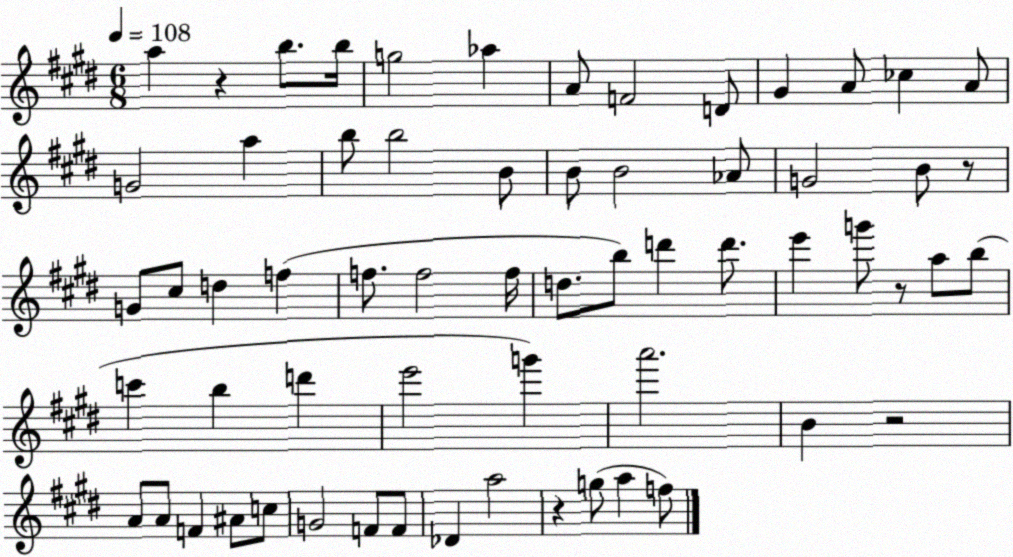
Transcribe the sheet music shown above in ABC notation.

X:1
T:
M:6/8
L:1/8
Q:1/4=108
K:E
a2 z2 b3/2 b/2 | =g4 _a2 | A =F4 =D | G2 A _c2 A |
=G4 a2 | b b4 B | B B4 _A | =G4 B z |
=G c =d2 (=f2 | =f3/2 =f4 =f/2 | =d3/2 b) =d'2 =d'3/2 | e'2 =g' z a (b |
=c'2 b2 =d'2 | e'4 =g'2) | a'6 | B2 z4 |
A A =F2 ^A =c | =G4 =F =F | _D2 a4 | z2 (=g a2 =f) |]